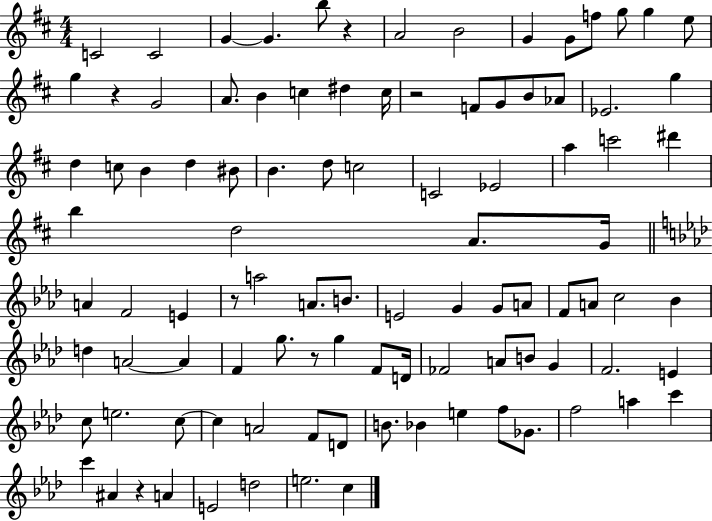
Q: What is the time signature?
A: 4/4